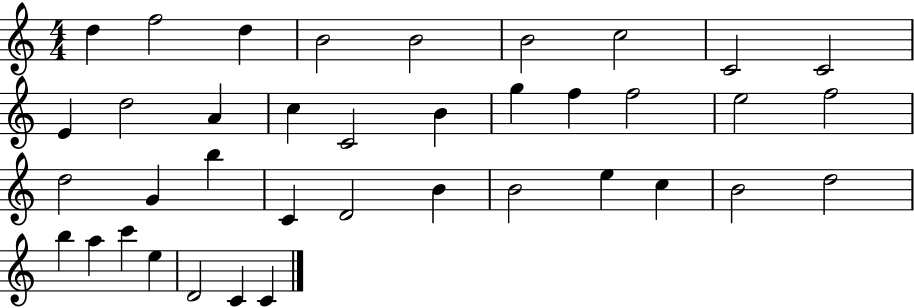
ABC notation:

X:1
T:
M:4/4
L:1/8
K:C
d2 f4 d2 | B4 B4 | B4 c4 | C4 C4 |
E2 d4 A2 | c2 C4 B2 | g2 f2 f4 | e4 f4 |
d4 G2 b2 | C2 D4 B2 | B4 e2 c2 | B4 d4 |
b2 a2 c'2 e2 | D4 C2 C2 |]